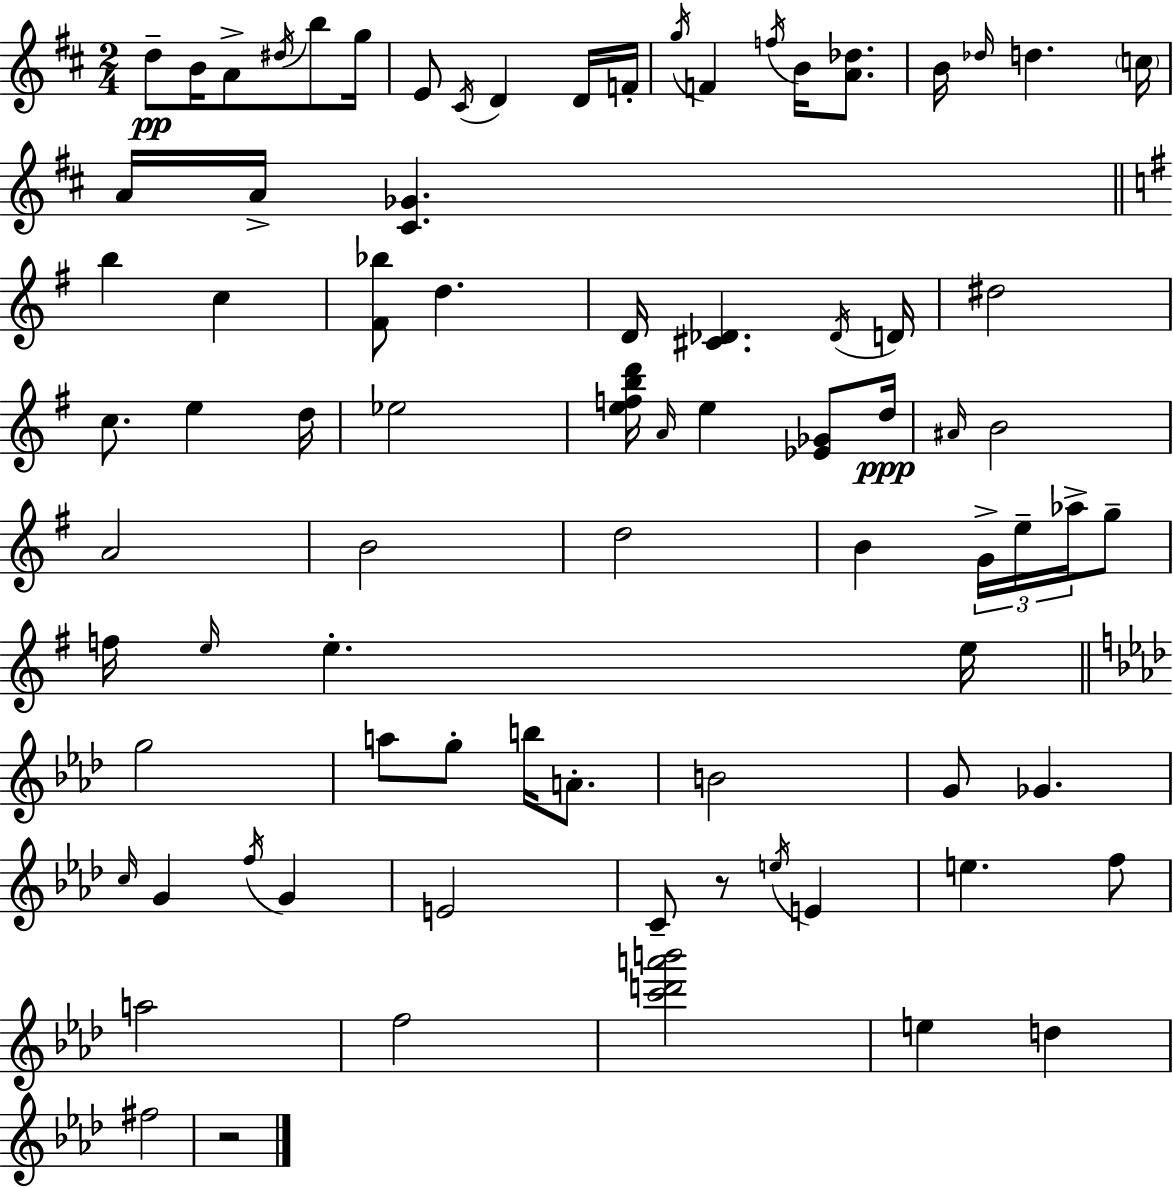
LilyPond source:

{
  \clef treble
  \numericTimeSignature
  \time 2/4
  \key d \major
  d''8--\pp b'16 a'8-> \acciaccatura { dis''16 } b''8 g''16 | e'8 \acciaccatura { cis'16 } d'4 d'16 f'16-. | \acciaccatura { g''16 } f'4 \acciaccatura { f''16 } b'16 <a' des''>8. | b'16 \grace { des''16 } d''4. \parenthesize c''16 | \break a'16 a'16-> <cis' ges'>4. | \bar "||" \break \key g \major b''4 c''4 | <fis' bes''>8 d''4. | d'16 <cis' des'>4. \acciaccatura { des'16 } d'16 | dis''2 | \break c''8. e''4 d''16 | ees''2 | <e'' f'' b'' d'''>16 \grace { a'16 } e''4 <ees' ges'>8 d''16\ppp | \grace { ais'16 } b'2 | \break a'2 | b'2 | d''2 | b'4 \tuplet 3/2 { g'16-> e''16-- aes''16-> } g''8-- | \break f''16 \grace { e''16 } e''4.-. e''16 | \bar "||" \break \key aes \major g''2 | a''8 g''8-. b''16 a'8.-. | b'2 | g'8 ges'4. | \break \grace { c''16 } g'4 \acciaccatura { f''16 } g'4 | e'2 | c'8-- r8 \acciaccatura { e''16 } e'4 | e''4. f''8 | \break a''2 | f''2 | <c''' d''' a''' b'''>2 | e''4 d''4 | \break fis''2 | r2 | \bar "|."
}